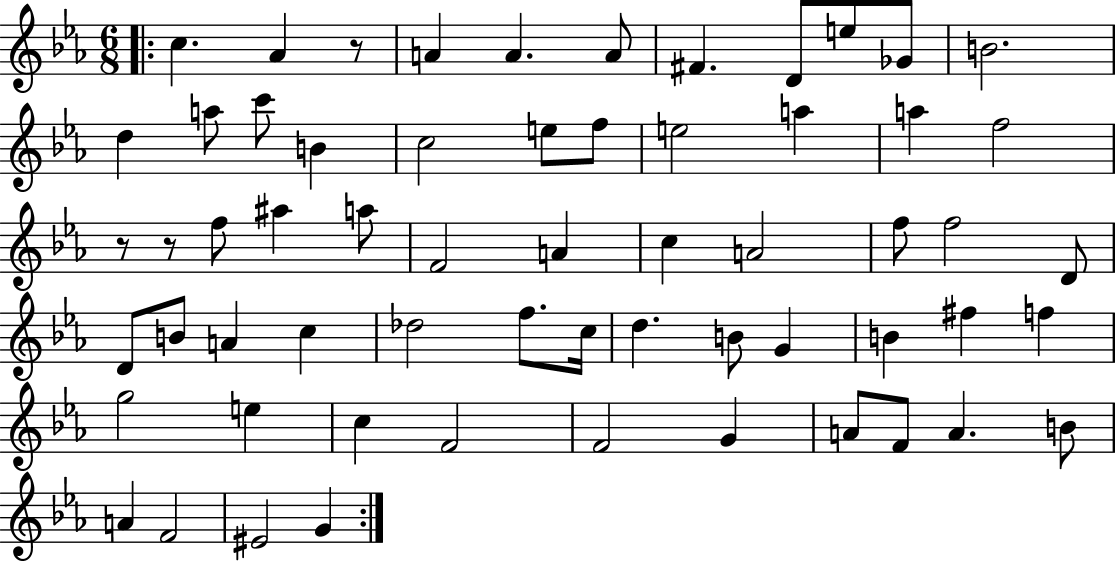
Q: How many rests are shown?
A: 3